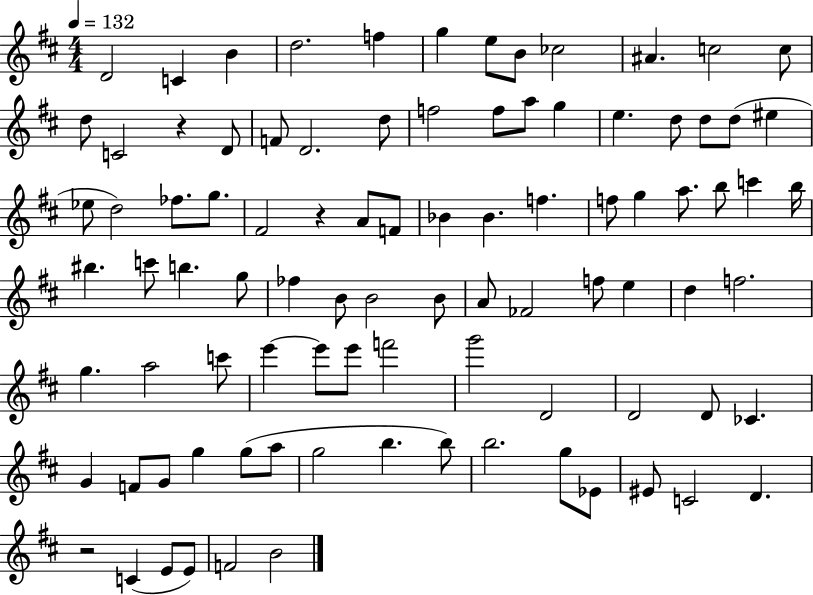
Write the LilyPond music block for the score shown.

{
  \clef treble
  \numericTimeSignature
  \time 4/4
  \key d \major
  \tempo 4 = 132
  d'2 c'4 b'4 | d''2. f''4 | g''4 e''8 b'8 ces''2 | ais'4. c''2 c''8 | \break d''8 c'2 r4 d'8 | f'8 d'2. d''8 | f''2 f''8 a''8 g''4 | e''4. d''8 d''8 d''8( eis''4 | \break ees''8 d''2) fes''8. g''8. | fis'2 r4 a'8 f'8 | bes'4 bes'4. f''4. | f''8 g''4 a''8. b''8 c'''4 b''16 | \break bis''4. c'''8 b''4. g''8 | fes''4 b'8 b'2 b'8 | a'8 fes'2 f''8 e''4 | d''4 f''2. | \break g''4. a''2 c'''8 | e'''4~ e'''8 e'''8 f'''2 | g'''2 d'2 | d'2 d'8 ces'4. | \break g'4 f'8 g'8 g''4 g''8( a''8 | g''2 b''4. b''8) | b''2. g''8 ees'8 | eis'8 c'2 d'4. | \break r2 c'4( e'8 e'8) | f'2 b'2 | \bar "|."
}